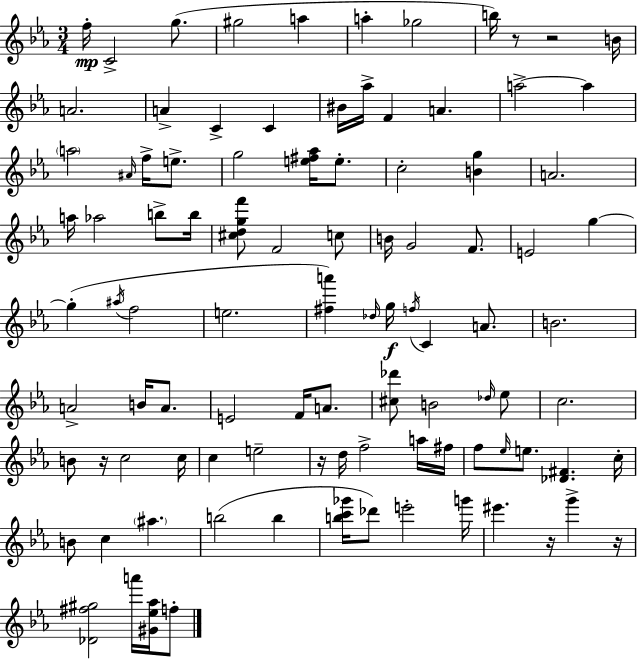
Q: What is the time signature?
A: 3/4